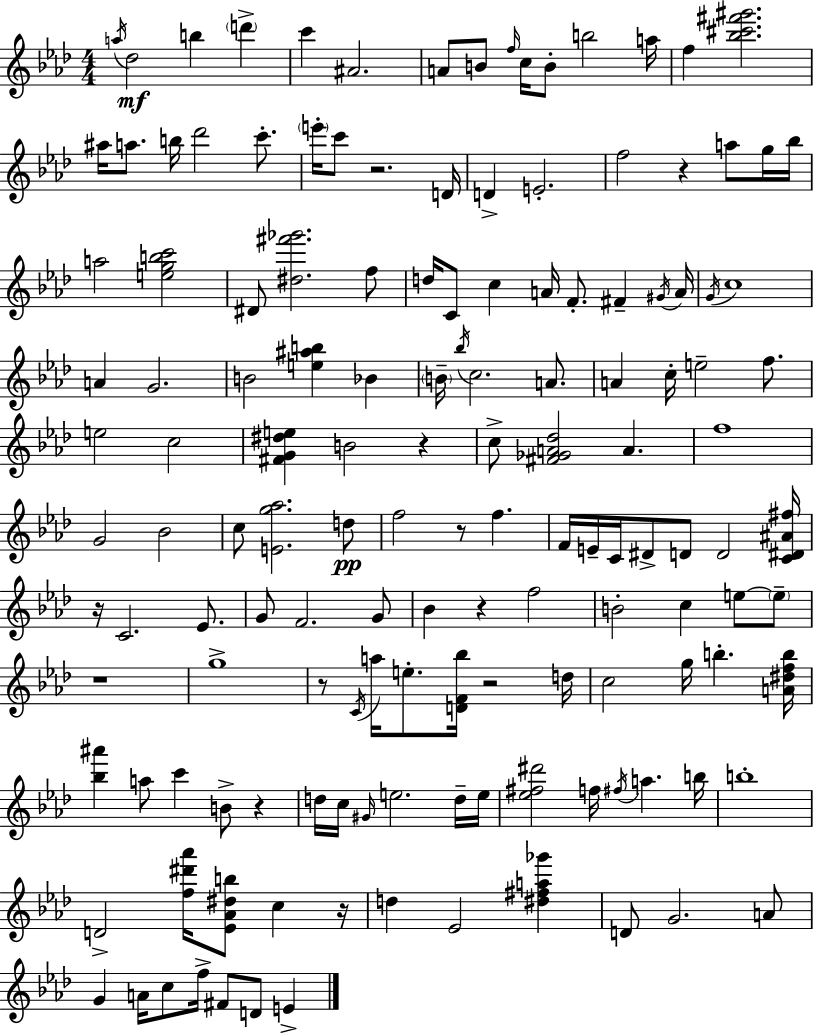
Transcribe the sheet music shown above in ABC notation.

X:1
T:
M:4/4
L:1/8
K:Fm
{/=a/2} !mf!d4 =b2 !accent!=d'2 | c'2 ^A6 | =A =B {f/2} c/2 .=B =b4 =a/2 | f2 [b^c'^f'^g']6 |
^a/2 =a3/2 =b/2 d'4 .c'3/2 | .=e'/2 c' z6 =D/2 | !accent!=D2 .=E6 | f4 z2 =a g/2 b/2 |
=a4 [=eg=bc']4 | ^D [^d^f'_g']6 =f | =d/2 C c2 =A/2 .F3/2 !tenuto!^F2 {/^G/2} =A/2 | {/G/2} c8 |
=A2 G6 | =B4 [=e^a=b]2 _B2 | !tenuto!=B/2 {/_b/2} c6 =A3/2 | =A2 .c/2 !tenuto!=e4 f3/2 |
=e4 c4 | [^FG^d=e]2 =B4 z2 | !accent!c [^F_G=Ad]4 =A3 | f8 |
G4 B4 | c [=Ega]6 !pp!=d | f4 z f3 | F/2 !tenuto!=E/2 C/2 !accent!^D =D =D4 [C^D^A^f]/2 |
z/2 C6 E3/2 | G F6 G | B2 z2 f4 | .=B4 c2 =e- !tenuto!=e |
z8 | !accent!g8 | z {/C/2} =a/2 .=e3/2 [=DFb]/2 z4 =d/2 | c4 g/2 .=b3 [=A^df=b]/2 |
[b^a']2 =a c'2 !accent!=B z2 | =d/2 c/2 {^G/2} =e6 !tenuto!=d/2 =e/2 | [e^f^d']4 =f/2 {/^f/2} =a3 =b/2 | .=b8 |
!accent!=D4 [f^d'a']/2 [EA^d=b] c2 z/2 | =d2 E4 [^d^f=a_g']2 | =D G6 =A | G2 =A/2 c !accent!f/2 ^F =D !accent!=E2 |]